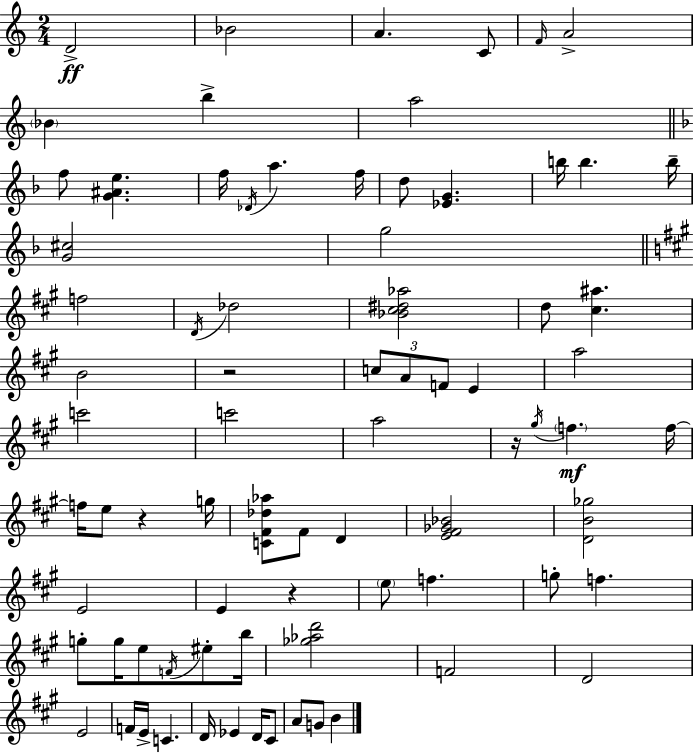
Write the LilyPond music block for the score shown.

{
  \clef treble
  \numericTimeSignature
  \time 2/4
  \key a \minor
  d'2->\ff | bes'2 | a'4. c'8 | \grace { f'16 } a'2-> | \break \parenthesize bes'4 b''4-> | a''2 | \bar "||" \break \key f \major f''8 <g' ais' e''>4. | f''16 \acciaccatura { des'16 } a''4. f''16 | d''8 <ees' g'>4. | b''16 b''4. b''16-- | \break <g' cis''>2 | g''2 | \bar "||" \break \key a \major f''2 | \acciaccatura { d'16 } des''2 | <bes' cis'' dis'' aes''>2 | d''8 <cis'' ais''>4. | \break b'2 | r2 | \tuplet 3/2 { c''8 a'8 f'8 } e'4 | a''2 | \break c'''2 | c'''2 | a''2 | r16 \acciaccatura { gis''16 }\mf \parenthesize f''4. f''16~ | \break f''16 e''8 r4 g''16 | <c' fis' des'' aes''>8 fis'8 d'4 | <e' fis' ges' bes'>2 | <d' b' ges''>2 | \break e'2 | e'4 r4 | \parenthesize e''8 f''4. | g''8-. f''4. | \break g''8-. g''16 e''8 \acciaccatura { f'16 } eis''8-. b''16 | <ges'' aes'' d'''>2 | f'2 | d'2 | \break e'2 | f'16 e'16-> c'4. | d'16 ees'4 d'16 cis'8 | a'8 g'8 b'4 | \break \bar "|."
}